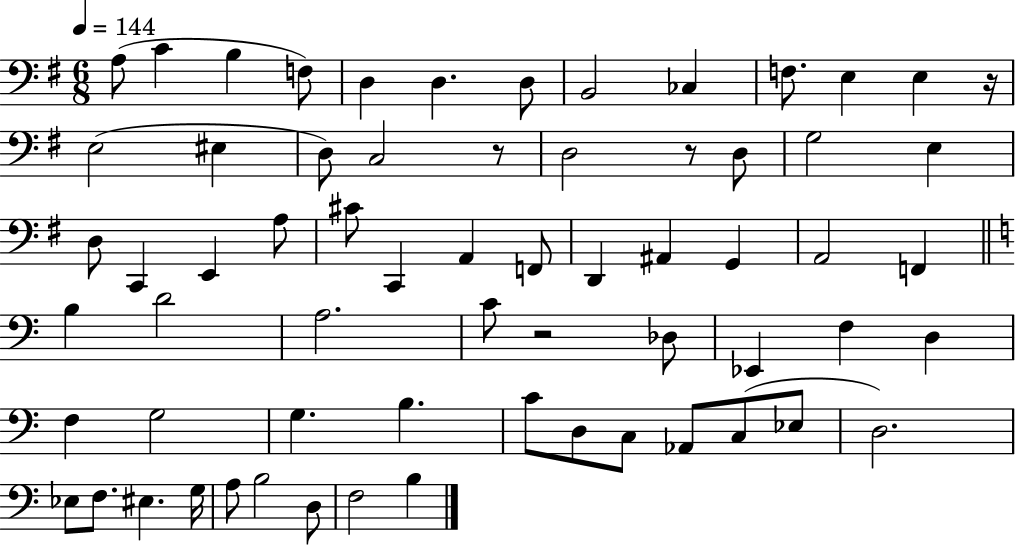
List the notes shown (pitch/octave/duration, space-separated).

A3/e C4/q B3/q F3/e D3/q D3/q. D3/e B2/h Cb3/q F3/e. E3/q E3/q R/s E3/h E#3/q D3/e C3/h R/e D3/h R/e D3/e G3/h E3/q D3/e C2/q E2/q A3/e C#4/e C2/q A2/q F2/e D2/q A#2/q G2/q A2/h F2/q B3/q D4/h A3/h. C4/e R/h Db3/e Eb2/q F3/q D3/q F3/q G3/h G3/q. B3/q. C4/e D3/e C3/e Ab2/e C3/e Eb3/e D3/h. Eb3/e F3/e. E#3/q. G3/s A3/e B3/h D3/e F3/h B3/q